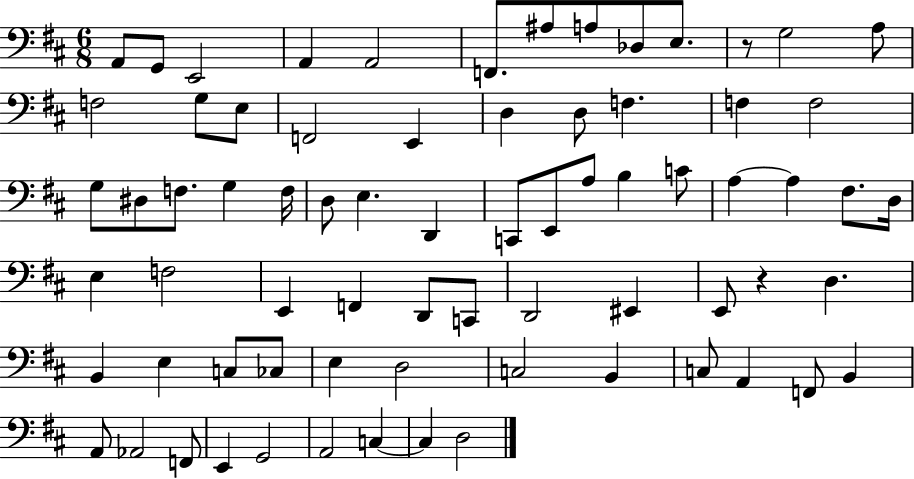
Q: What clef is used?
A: bass